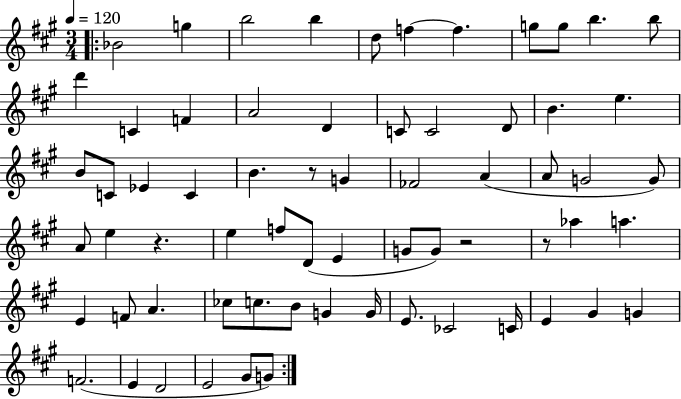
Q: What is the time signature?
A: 3/4